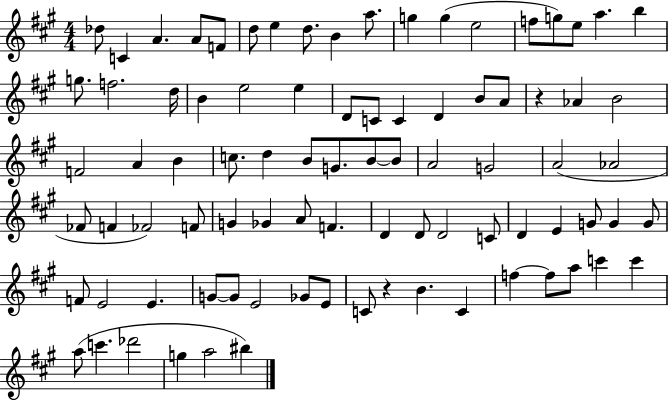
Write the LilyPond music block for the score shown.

{
  \clef treble
  \numericTimeSignature
  \time 4/4
  \key a \major
  des''8 c'4 a'4. a'8 f'8 | d''8 e''4 d''8. b'4 a''8. | g''4 g''4( e''2 | f''8 g''8) e''8 a''4. b''4 | \break g''8. f''2. d''16 | b'4 e''2 e''4 | d'8 c'8 c'4 d'4 b'8 a'8 | r4 aes'4 b'2 | \break f'2 a'4 b'4 | c''8. d''4 b'8 g'8. b'8~ b'8 | a'2 g'2 | a'2( aes'2 | \break fes'8 f'4 fes'2) f'8 | g'4 ges'4 a'8 f'4. | d'4 d'8 d'2 c'8 | d'4 e'4 g'8 g'4 g'8 | \break f'8 e'2 e'4. | g'8~ g'8 e'2 ges'8 e'8 | c'8 r4 b'4. c'4 | f''4~ f''8 a''8 c'''4 c'''4 | \break a''8( c'''4. des'''2 | g''4 a''2 bis''4) | \bar "|."
}